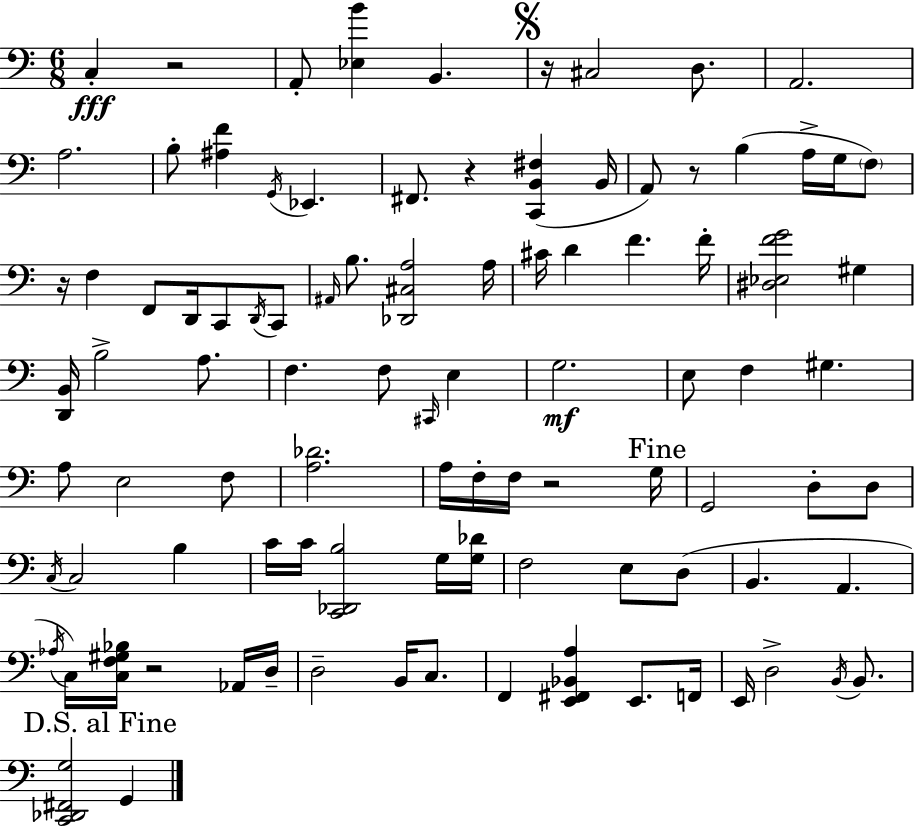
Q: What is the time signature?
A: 6/8